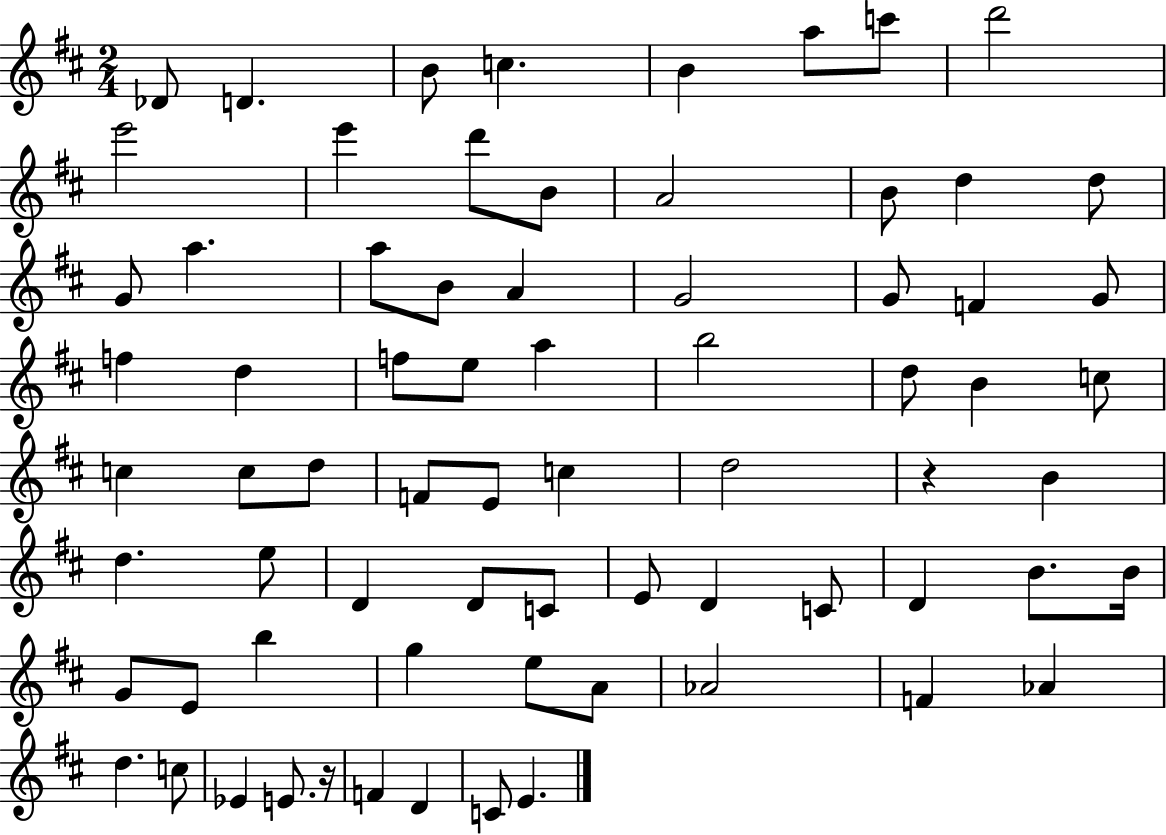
{
  \clef treble
  \numericTimeSignature
  \time 2/4
  \key d \major
  des'8 d'4. | b'8 c''4. | b'4 a''8 c'''8 | d'''2 | \break e'''2 | e'''4 d'''8 b'8 | a'2 | b'8 d''4 d''8 | \break g'8 a''4. | a''8 b'8 a'4 | g'2 | g'8 f'4 g'8 | \break f''4 d''4 | f''8 e''8 a''4 | b''2 | d''8 b'4 c''8 | \break c''4 c''8 d''8 | f'8 e'8 c''4 | d''2 | r4 b'4 | \break d''4. e''8 | d'4 d'8 c'8 | e'8 d'4 c'8 | d'4 b'8. b'16 | \break g'8 e'8 b''4 | g''4 e''8 a'8 | aes'2 | f'4 aes'4 | \break d''4. c''8 | ees'4 e'8. r16 | f'4 d'4 | c'8 e'4. | \break \bar "|."
}